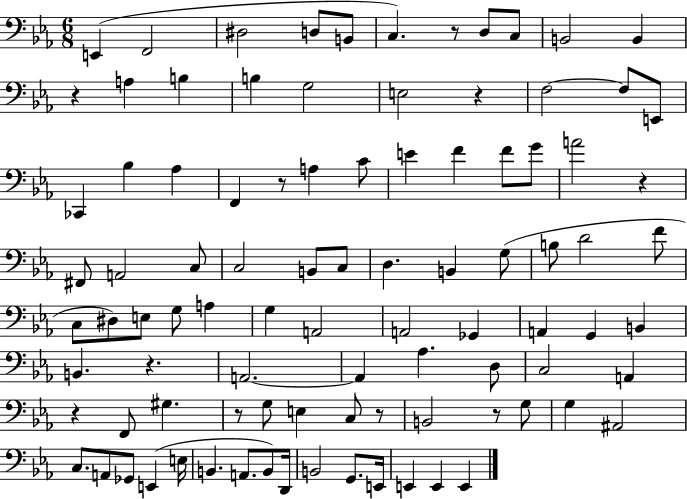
{
  \clef bass
  \numericTimeSignature
  \time 6/8
  \key ees \major
  e,4( f,2 | dis2 d8 b,8 | c4.) r8 d8 c8 | b,2 b,4 | \break r4 a4 b4 | b4 g2 | e2 r4 | f2~ f8 e,8 | \break ces,4 bes4 aes4 | f,4 r8 a4 c'8 | e'4 f'4 f'8 g'8 | a'2 r4 | \break fis,8 a,2 c8 | c2 b,8 c8 | d4. b,4 g8( | b8 d'2 f'8 | \break c8 dis8) e8 g8 a4 | g4 a,2 | a,2 ges,4 | a,4 g,4 b,4 | \break b,4. r4. | a,2.~ | a,4 aes4. d8 | c2 a,4 | \break r4 f,8 gis4. | r8 g8 e4 c8 r8 | b,2 r8 g8 | g4 ais,2 | \break c8. a,8 ges,8 e,4( e16 | b,4. a,8. b,8) d,16 | b,2 g,8. e,16 | e,4 e,4 e,4 | \break \bar "|."
}